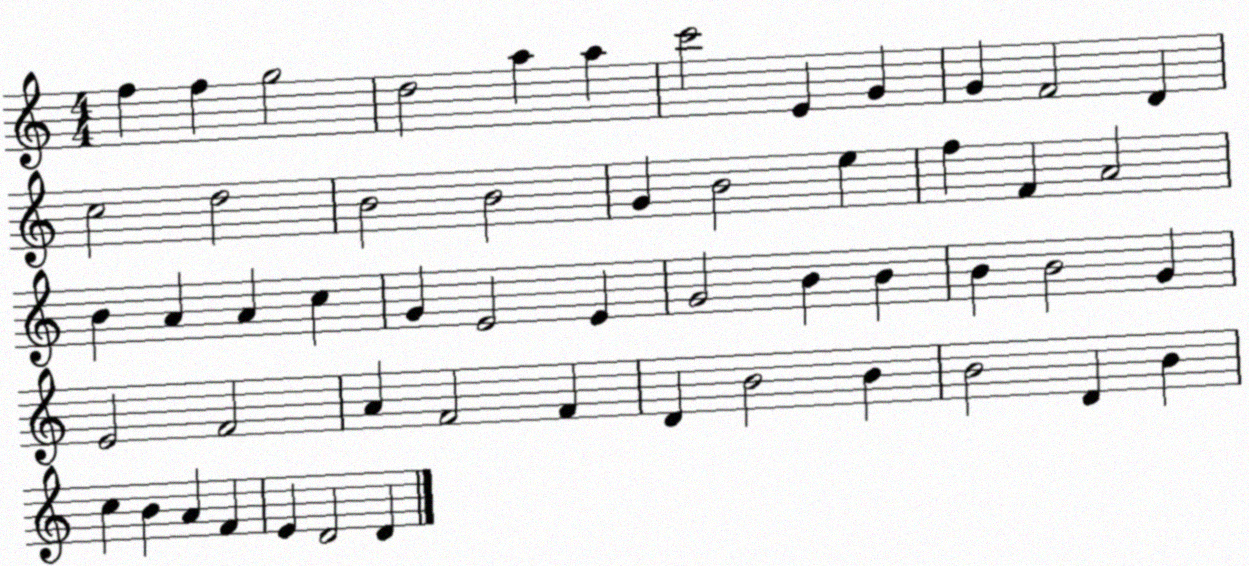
X:1
T:
M:4/4
L:1/8
K:C
f2 f2 g4 | d4 a2 a2 | c'4 E2 G2 | G2 F4 D2 |
c4 d4 | B4 B4 | G2 B4 e2 | f2 F2 A4 |
B2 A2 A2 c2 | G2 E4 E2 | G4 B2 B2 | B2 B4 G2 |
E4 F4 | A2 F4 F2 | D2 B4 B2 | B4 D2 B2 |
c2 B2 A2 F2 | E2 D4 D2 |]